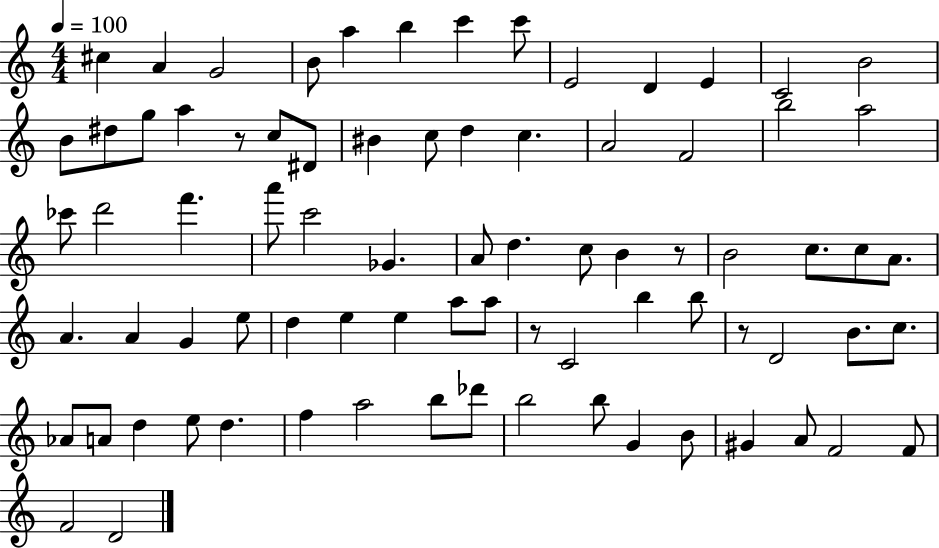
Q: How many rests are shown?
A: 4